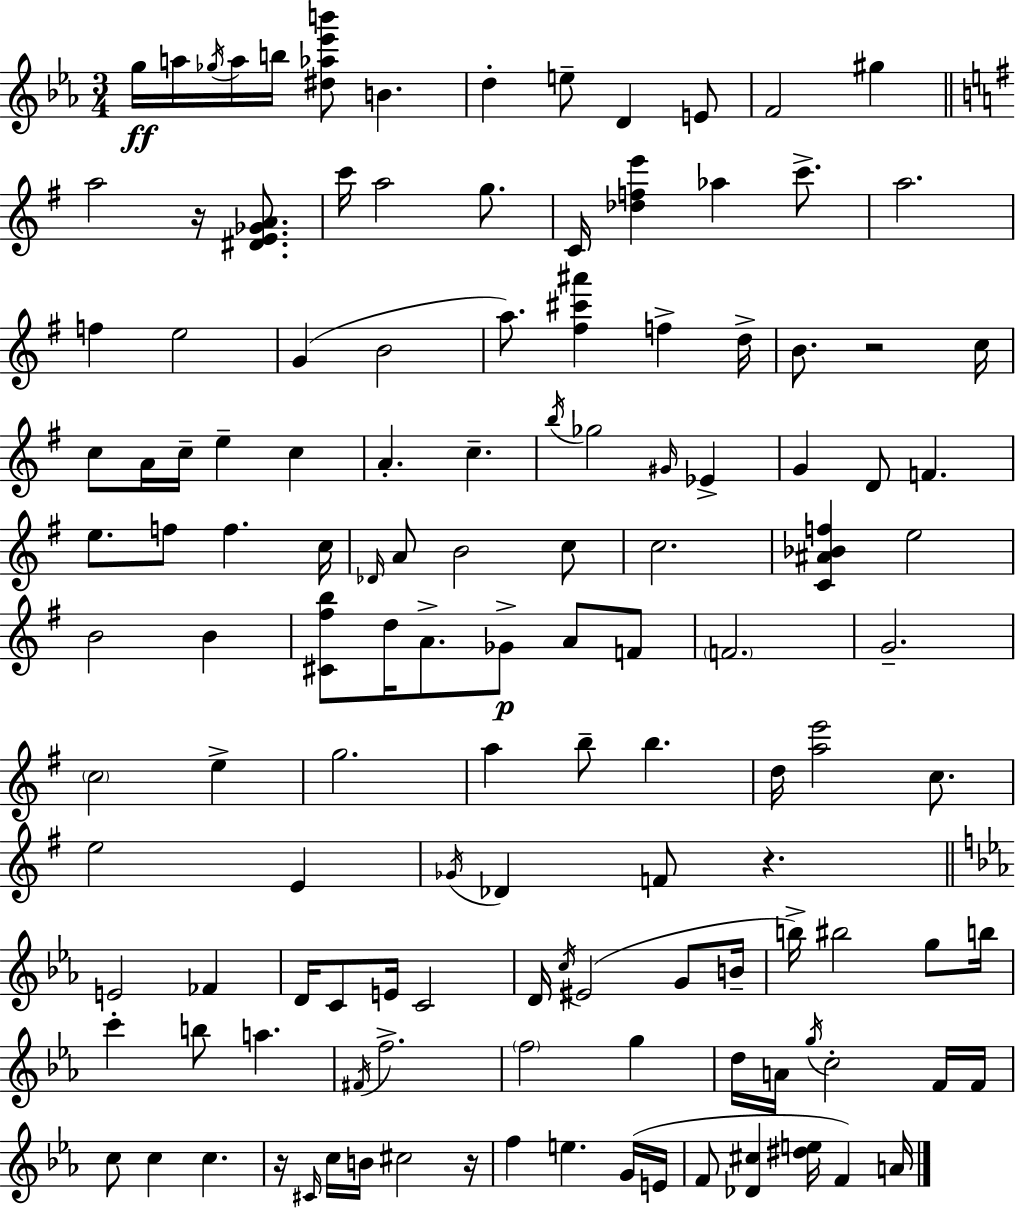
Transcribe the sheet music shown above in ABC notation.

X:1
T:
M:3/4
L:1/8
K:Eb
!ff!g/2 =a/2 {/_g/2} =a/2 =b/2 [^d_ae'=b'] =B3 | .d2 !tenuto!=e D2 =E | F4 ^g2 ||
K:G
a4 z/2 [^DE_GA]3/2 | c'/2 a4 g3/2 | C/2 [_d=fe']2 _a2 !accent!c'3/2 | a6 |
=f2 e4 | (G2 B4 | a3/2) [f^c'^a']2 !accent!=f2 !accent!d/2 | B3/2 z4 c/2 |
c A/2 !tenuto!c/2 !tenuto!e2 c2 | .A3 !tenuto!c3 | {/b/2} _g4 {^G/2} !accent!_E2 | G2 D =F3 |
e3/2 =f =f3 c/2 | {_D/2} A B4 c | c6 | [C^A_B=f]2 e4 |
B4 B2 | [^Cfb] d/2 !accent!A3/2 !p!!accent!_G A =F | =F6 | !tenuto!G6 |
c4 !accent!e2 | g6 | a2 !tenuto!b b3 | d/2 [ae']4 c3/2 |
e4 E2 | {/_G/2} _D2 =F z3 ||
K:Eb
=E4 _F2 | D/2 C =E/2 C4 | D/2 {/c/2} (^E4 G !tenuto!=B/2 | !accent!=b/2) ^b4 g =b/2 |
.c'2 =b =a3 | {/^F/2} !accent!=f6 | f4 g2 | d/2 =A/2 {/g/2} .c4 F/2 F/2 |
c c2 c3 | z/2 {^C/2} =c/2 =B/2 ^c4 z/2 | f2 =e3 (G/2 =E/2 | F [_D^c]2 [^d=e]/2 F2) =A/2 |]